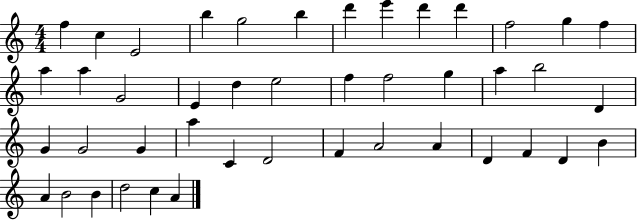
{
  \clef treble
  \numericTimeSignature
  \time 4/4
  \key c \major
  f''4 c''4 e'2 | b''4 g''2 b''4 | d'''4 e'''4 d'''4 d'''4 | f''2 g''4 f''4 | \break a''4 a''4 g'2 | e'4 d''4 e''2 | f''4 f''2 g''4 | a''4 b''2 d'4 | \break g'4 g'2 g'4 | a''4 c'4 d'2 | f'4 a'2 a'4 | d'4 f'4 d'4 b'4 | \break a'4 b'2 b'4 | d''2 c''4 a'4 | \bar "|."
}